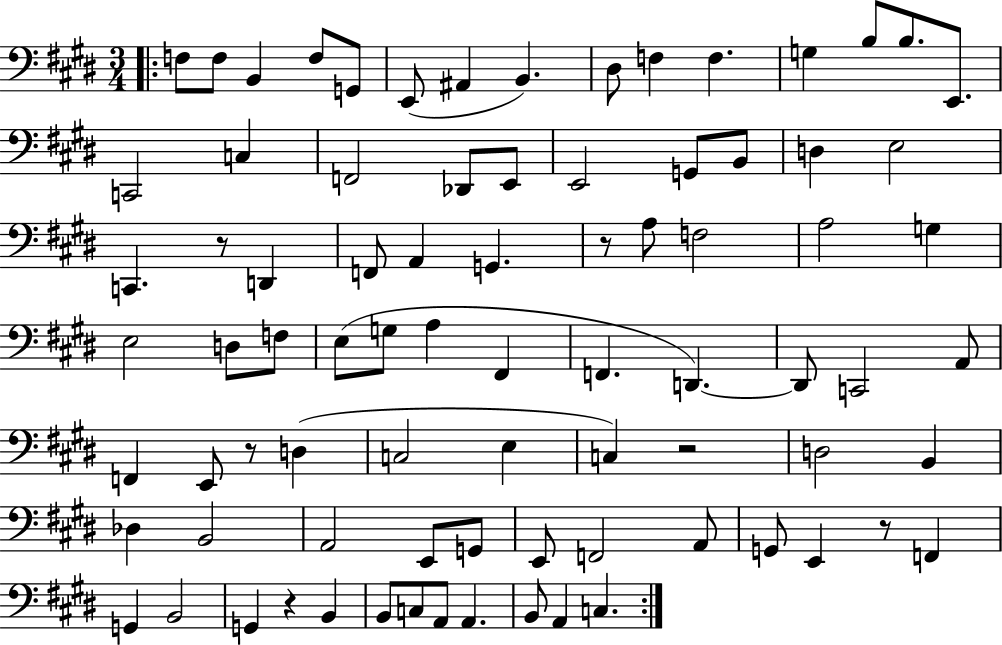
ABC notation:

X:1
T:
M:3/4
L:1/8
K:E clef=bass
|: =F, =F, B,,2 =F, =G,, | (E,, ^A,,2 B,,3) | D, =F,2 =F,3 | =G,2 B, B,3/2 E,,3/2 |
=C,,4 =C,2 | =F,,4 _D,, E,, | E,,4 =G,, B,, | =D,2 E,4 |
=C,,3 z =D,,2 | =F,, A,,2 =G,,3 | z A, =F,4 | A,4 =G,2 |
E,4 =D, =F, | (E, =G, A,2 F,,2 | =F,,3 =D,,3-) | =D,, =C,,4 A,, |
=F,,2 E,, z (=D,2 | =C,4 E,2 | =C,2) z4 | =D,4 B,,2 |
_D,2 B,,4 | A,,4 E,, =G,, | E,, =F,,4 A,, | =G,, E,,2 z =F,,2 |
=G,,2 B,,4 | =G,,2 z2 B,,2 | B,, =C, A,, A,,3 | B,, A,,2 =C,3 :|